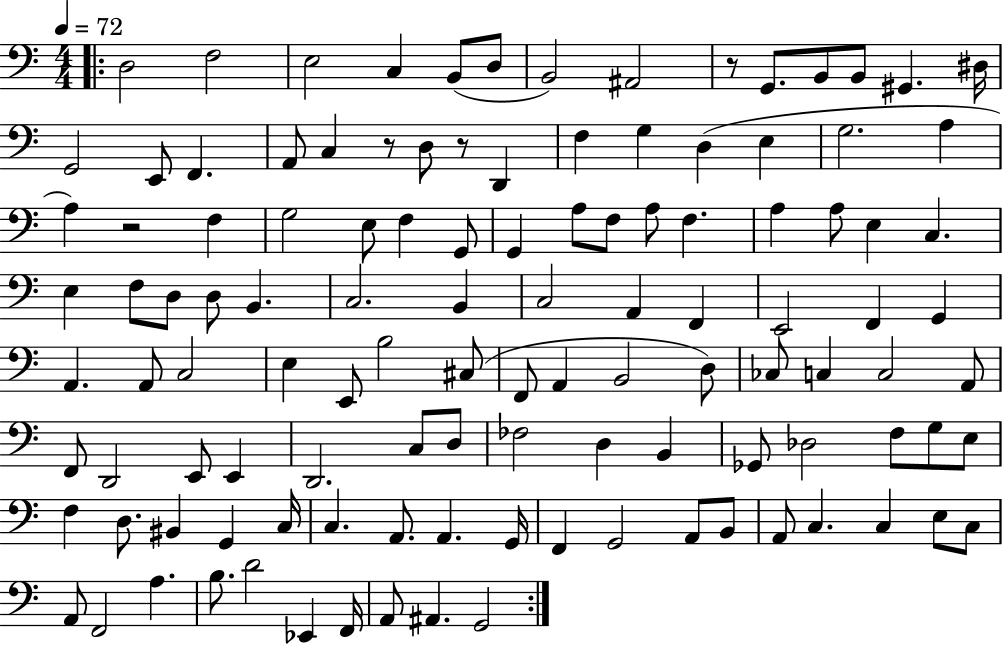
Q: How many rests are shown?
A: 4